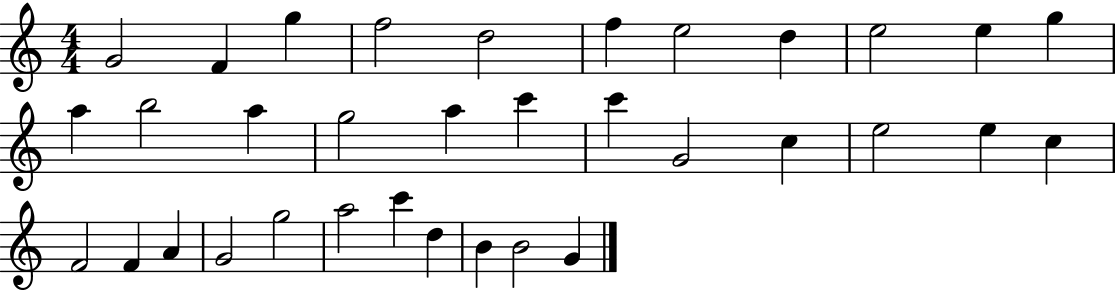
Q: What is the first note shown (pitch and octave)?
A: G4